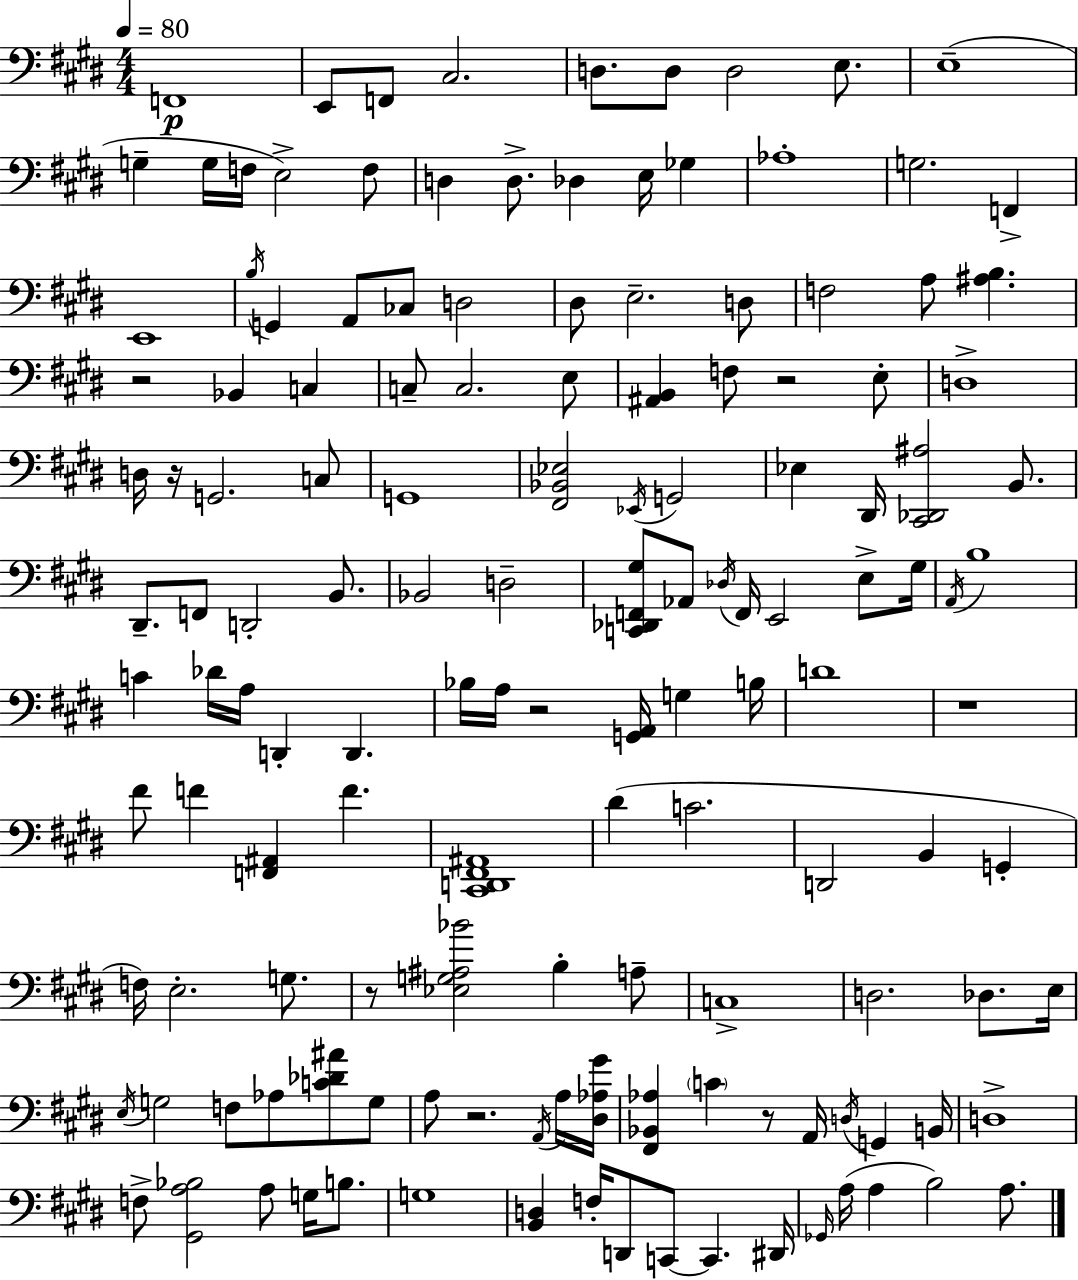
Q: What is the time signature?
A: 4/4